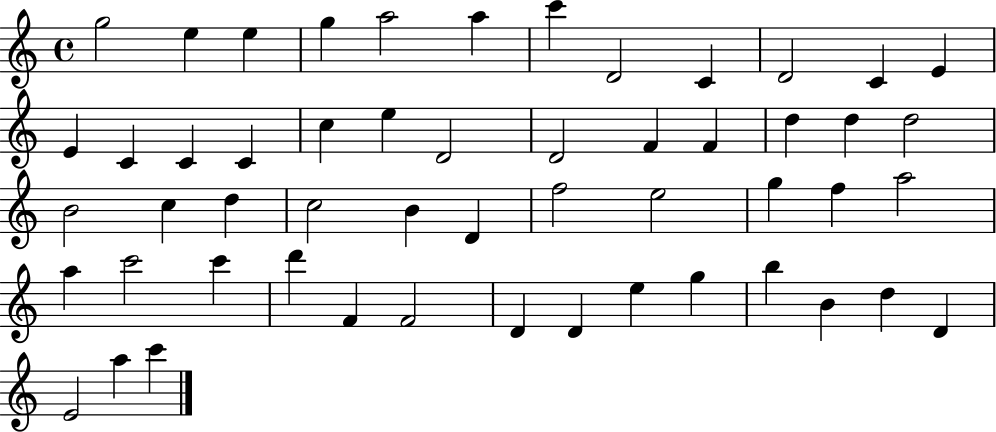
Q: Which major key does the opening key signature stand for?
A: C major